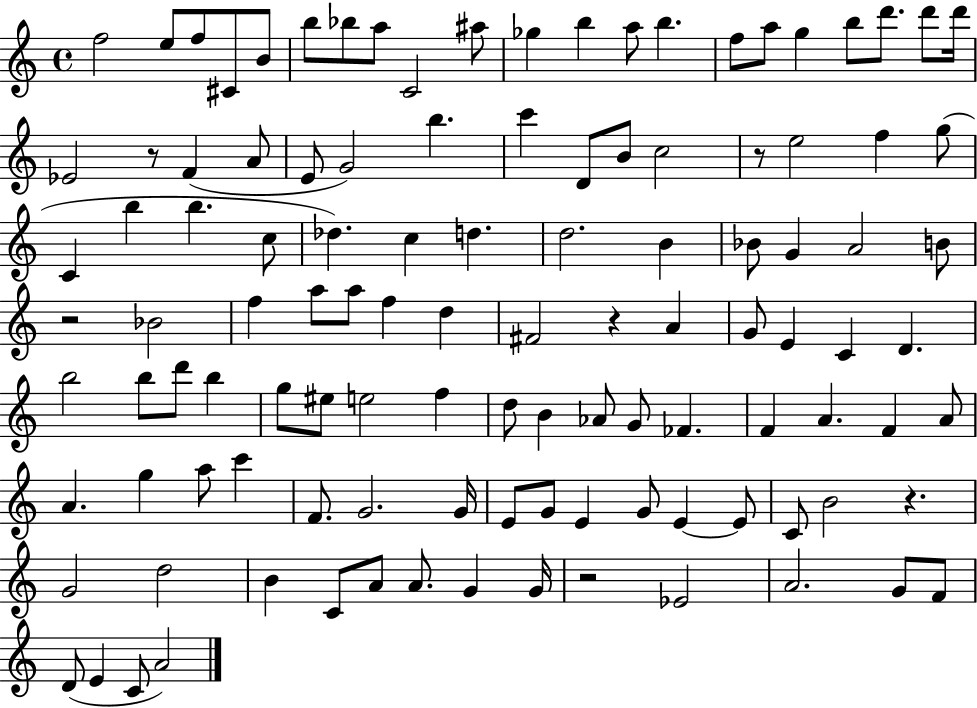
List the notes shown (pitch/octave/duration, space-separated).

F5/h E5/e F5/e C#4/e B4/e B5/e Bb5/e A5/e C4/h A#5/e Gb5/q B5/q A5/e B5/q. F5/e A5/e G5/q B5/e D6/e. D6/e D6/s Eb4/h R/e F4/q A4/e E4/e G4/h B5/q. C6/q D4/e B4/e C5/h R/e E5/h F5/q G5/e C4/q B5/q B5/q. C5/e Db5/q. C5/q D5/q. D5/h. B4/q Bb4/e G4/q A4/h B4/e R/h Bb4/h F5/q A5/e A5/e F5/q D5/q F#4/h R/q A4/q G4/e E4/q C4/q D4/q. B5/h B5/e D6/e B5/q G5/e E#5/e E5/h F5/q D5/e B4/q Ab4/e G4/e Fb4/q. F4/q A4/q. F4/q A4/e A4/q. G5/q A5/e C6/q F4/e. G4/h. G4/s E4/e G4/e E4/q G4/e E4/q E4/e C4/e B4/h R/q. G4/h D5/h B4/q C4/e A4/e A4/e. G4/q G4/s R/h Eb4/h A4/h. G4/e F4/e D4/e E4/q C4/e A4/h